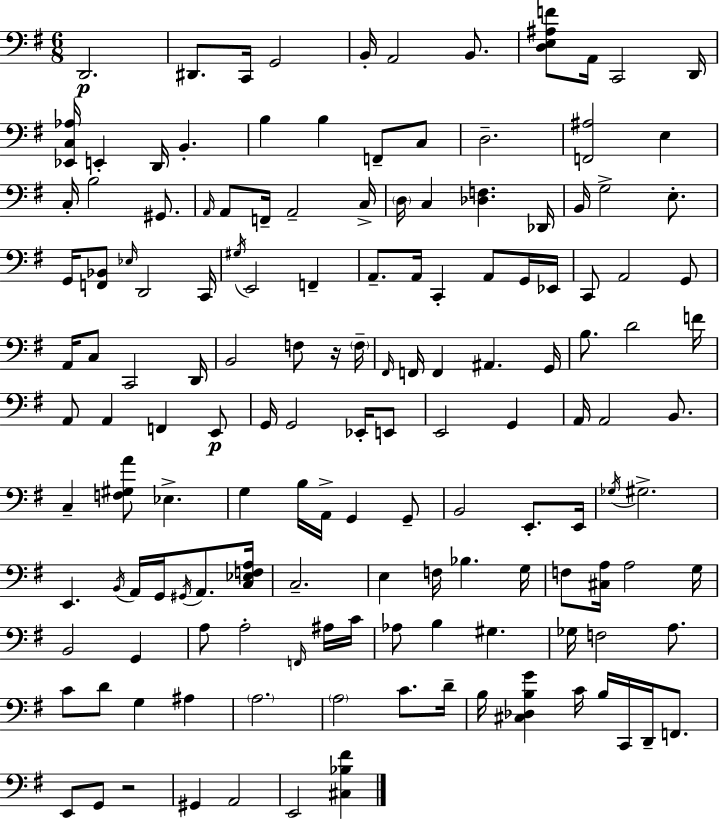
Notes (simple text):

D2/h. D#2/e. C2/s G2/h B2/s A2/h B2/e. [D3,E3,A#3,F4]/e A2/s C2/h D2/s [Eb2,C3,Ab3]/s E2/q D2/s B2/q. B3/q B3/q F2/e C3/e D3/h. [F2,A#3]/h E3/q C3/s B3/h G#2/e. {A2/s} A2/e F2/s A2/h C3/s D3/s C3/q [Db3,F3]/q. Db2/s B2/s G3/h E3/e. G2/s [F2,Bb2]/e {Eb3/s} D2/h C2/s {G#3/s} E2/h F2/q A2/e. A2/s C2/q A2/e G2/s Eb2/s C2/e A2/h G2/e A2/s C3/e C2/h D2/s B2/h F3/e R/s F3/s {F#2/s} F2/s F2/q A#2/q. G2/s B3/e. D4/h F4/s A2/e A2/q F2/q E2/e G2/s G2/h Eb2/s E2/e E2/h G2/q A2/s A2/h B2/e. C3/q [F3,G#3,A4]/e Eb3/q. G3/q B3/s A2/s G2/q G2/e B2/h E2/e. E2/s {Gb3/s} G#3/h. E2/q. {B2/s} A2/s G2/s {G#2/s} A2/e. [C3,Eb3,F3,A3]/s C3/h. E3/q F3/s Bb3/q. G3/s F3/e [C#3,A3]/s A3/h G3/s B2/h G2/q A3/e A3/h {F2/s} A#3/s C4/s Ab3/e B3/q G#3/q. Gb3/s F3/h A3/e. C4/e D4/e G3/q A#3/q A3/h. A3/h C4/e. D4/s B3/s [C#3,Db3,B3,G4]/q C4/s B3/s C2/s D2/s F2/e. E2/e G2/e R/h G#2/q A2/h E2/h [C#3,Bb3,F#4]/q